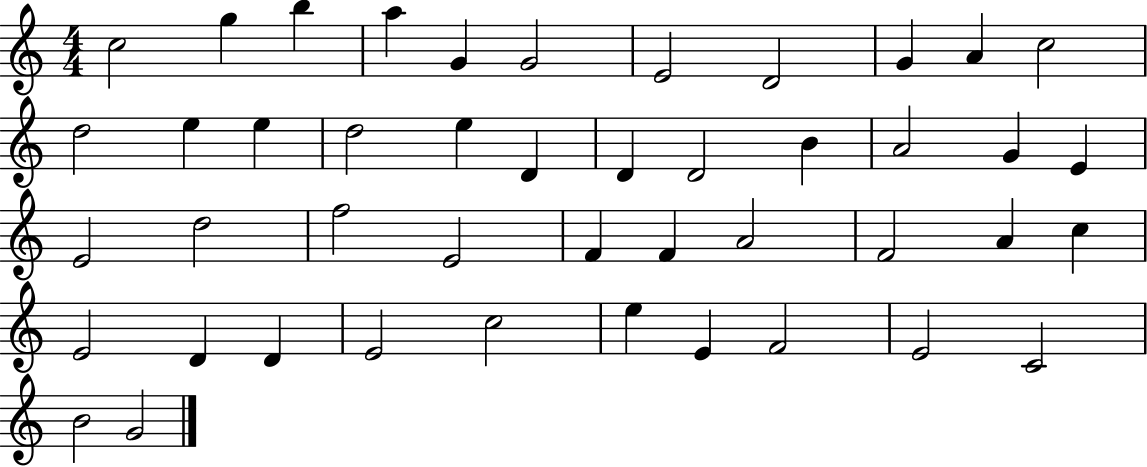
X:1
T:
M:4/4
L:1/8
K:C
c4 g2 b2 | a2 G2 G4 | E4 D4 | G2 A2 c4 |
d4 e2 e2 | d4 e2 D2 | D2 D4 B2 | A4 G2 E2 |
E4 d4 | f4 E4 | F2 F2 A4 | F4 A2 c2 |
E4 D2 D2 | E4 c4 | e2 E2 F4 | E4 C4 |
B4 G4 |]